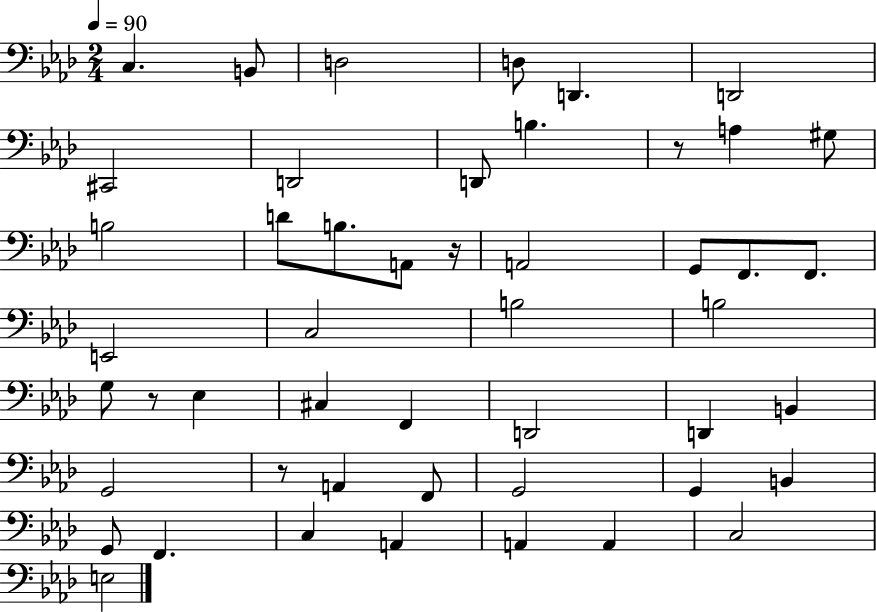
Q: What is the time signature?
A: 2/4